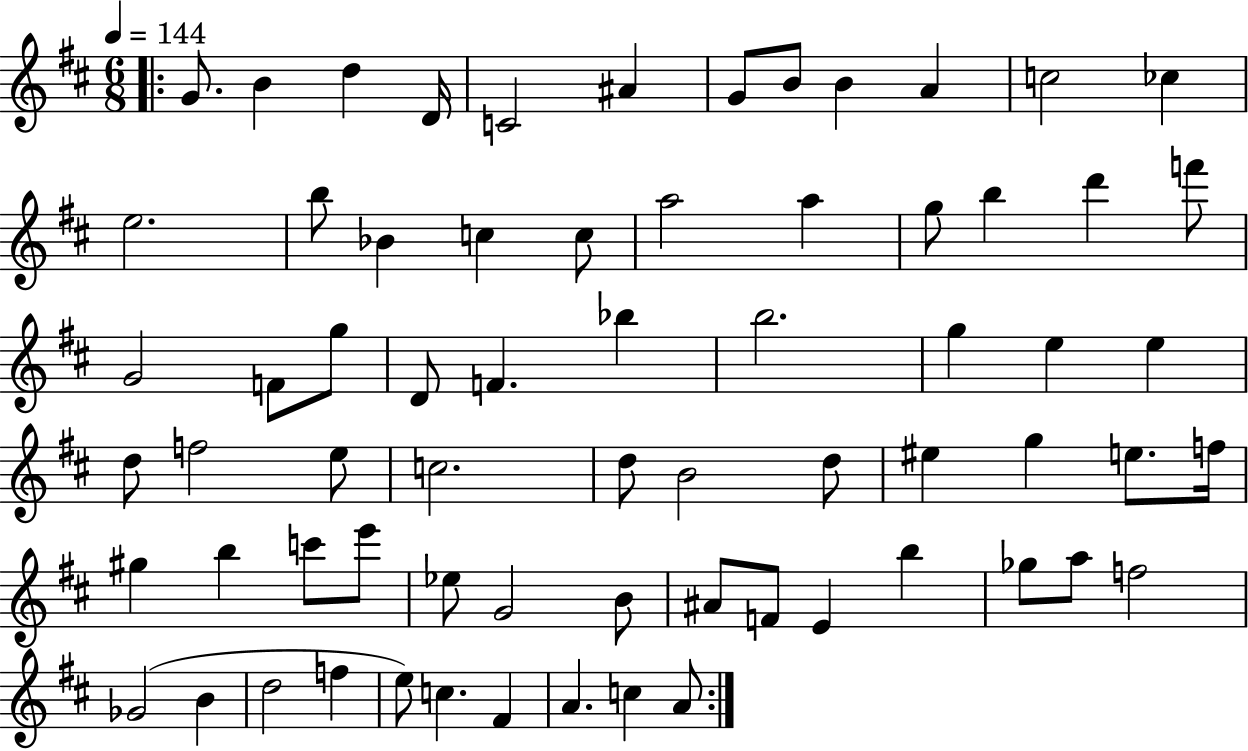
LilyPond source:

{
  \clef treble
  \numericTimeSignature
  \time 6/8
  \key d \major
  \tempo 4 = 144
  \repeat volta 2 { \bar ".|:" g'8. b'4 d''4 d'16 | c'2 ais'4 | g'8 b'8 b'4 a'4 | c''2 ces''4 | \break e''2. | b''8 bes'4 c''4 c''8 | a''2 a''4 | g''8 b''4 d'''4 f'''8 | \break g'2 f'8 g''8 | d'8 f'4. bes''4 | b''2. | g''4 e''4 e''4 | \break d''8 f''2 e''8 | c''2. | d''8 b'2 d''8 | eis''4 g''4 e''8. f''16 | \break gis''4 b''4 c'''8 e'''8 | ees''8 g'2 b'8 | ais'8 f'8 e'4 b''4 | ges''8 a''8 f''2 | \break ges'2( b'4 | d''2 f''4 | e''8) c''4. fis'4 | a'4. c''4 a'8 | \break }
}